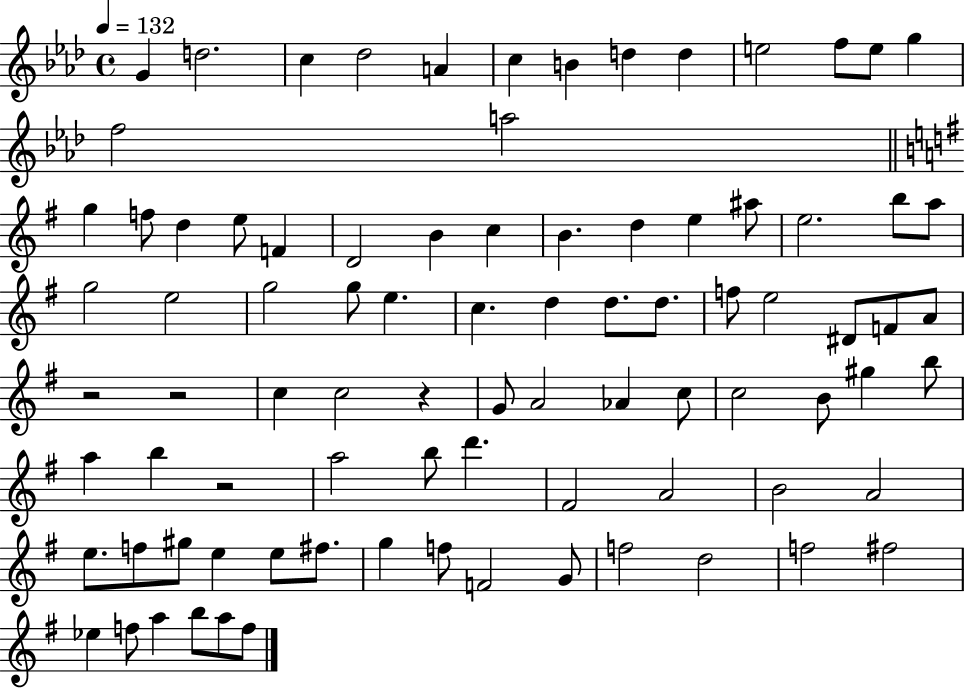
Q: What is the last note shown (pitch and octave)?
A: F5